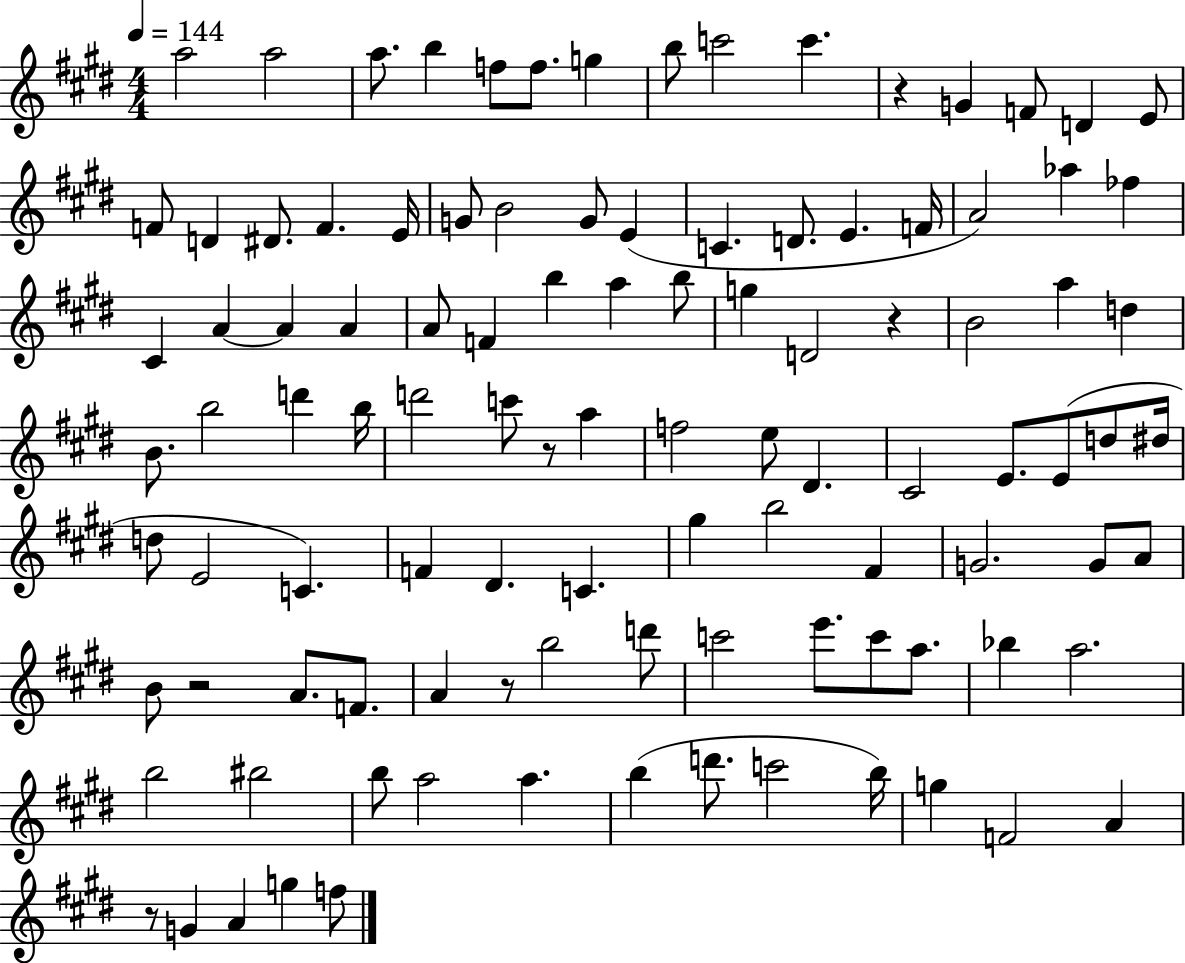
A5/h A5/h A5/e. B5/q F5/e F5/e. G5/q B5/e C6/h C6/q. R/q G4/q F4/e D4/q E4/e F4/e D4/q D#4/e. F4/q. E4/s G4/e B4/h G4/e E4/q C4/q. D4/e. E4/q. F4/s A4/h Ab5/q Fb5/q C#4/q A4/q A4/q A4/q A4/e F4/q B5/q A5/q B5/e G5/q D4/h R/q B4/h A5/q D5/q B4/e. B5/h D6/q B5/s D6/h C6/e R/e A5/q F5/h E5/e D#4/q. C#4/h E4/e. E4/e D5/e D#5/s D5/e E4/h C4/q. F4/q D#4/q. C4/q. G#5/q B5/h F#4/q G4/h. G4/e A4/e B4/e R/h A4/e. F4/e. A4/q R/e B5/h D6/e C6/h E6/e. C6/e A5/e. Bb5/q A5/h. B5/h B#5/h B5/e A5/h A5/q. B5/q D6/e. C6/h B5/s G5/q F4/h A4/q R/e G4/q A4/q G5/q F5/e